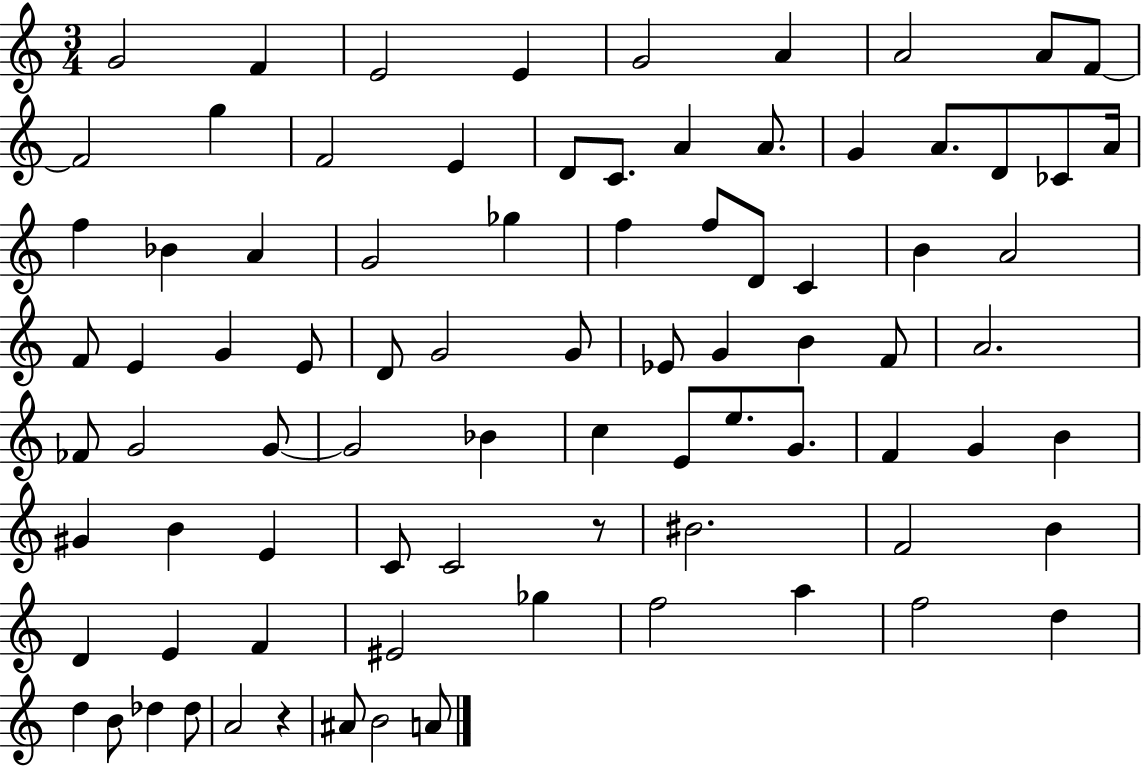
G4/h F4/q E4/h E4/q G4/h A4/q A4/h A4/e F4/e F4/h G5/q F4/h E4/q D4/e C4/e. A4/q A4/e. G4/q A4/e. D4/e Cb4/e A4/s F5/q Bb4/q A4/q G4/h Gb5/q F5/q F5/e D4/e C4/q B4/q A4/h F4/e E4/q G4/q E4/e D4/e G4/h G4/e Eb4/e G4/q B4/q F4/e A4/h. Fb4/e G4/h G4/e G4/h Bb4/q C5/q E4/e E5/e. G4/e. F4/q G4/q B4/q G#4/q B4/q E4/q C4/e C4/h R/e B#4/h. F4/h B4/q D4/q E4/q F4/q E#4/h Gb5/q F5/h A5/q F5/h D5/q D5/q B4/e Db5/q Db5/e A4/h R/q A#4/e B4/h A4/e